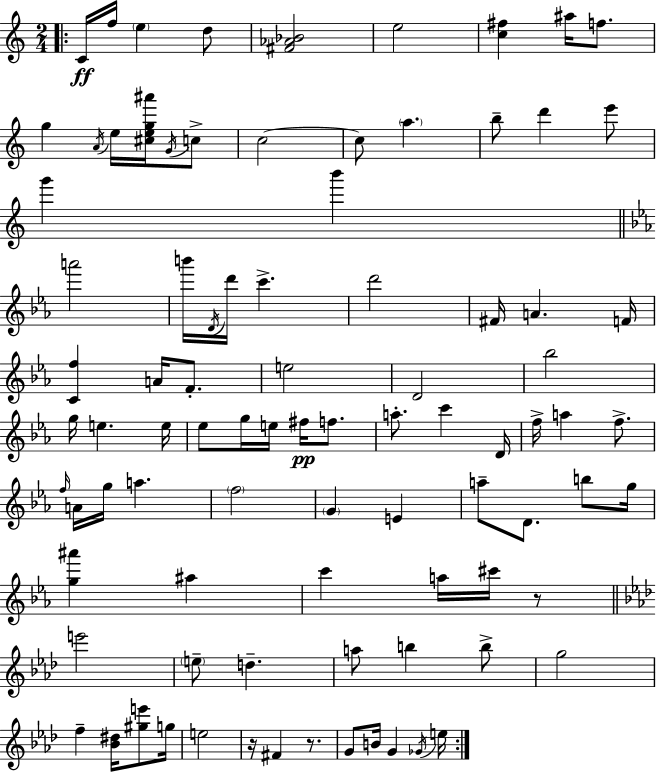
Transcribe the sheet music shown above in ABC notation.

X:1
T:
M:2/4
L:1/8
K:Am
|: !ff!C/2 f/2 e2 d | [^F_A_B]4 | e4 | [c^f]2 ^a/2 =f3/2 |
g2 {/A/2} e/2 [^ceg^a']/2 {/G/2} !accent!=c | c4- | c a3 | !tenuto!b d'2 e' |
g'2 b'2 ||
K:Eb
=a'4 | =b'/2 {/D/2} d'/2 !accent!c'3 | d'4 | ^F/2 =A3 =F/2 |
[Cf]2 =A/2 .F3/2 | =e4 | D4 | b4 |
g/2 =e3 =e/2 | e g/2 =e/2 !pp!^f/2 =f3/2 | .=a3/2 c'2 D/2 | !accent!f/2 =a2 !accent!f3/2 |
{f/2} =A/2 g/2 =a3 | f4 | G2 =E2 | !tenuto!=a D3/2 =b g/2 |
[g^a']2 ^a2 | c'2 =a/2 ^c'/2 z ||
K:Fm
=e'4 | !tenuto!=e !tenuto!=d3 | =a =b2 !accent!=b | g4 |
!tenuto!f2 [B^d]/2 [^g=e'] =g/2 | =e4 | z/2 ^F2 z3/2 | G =B/2 G2 {/_G/2} =e/2 :|